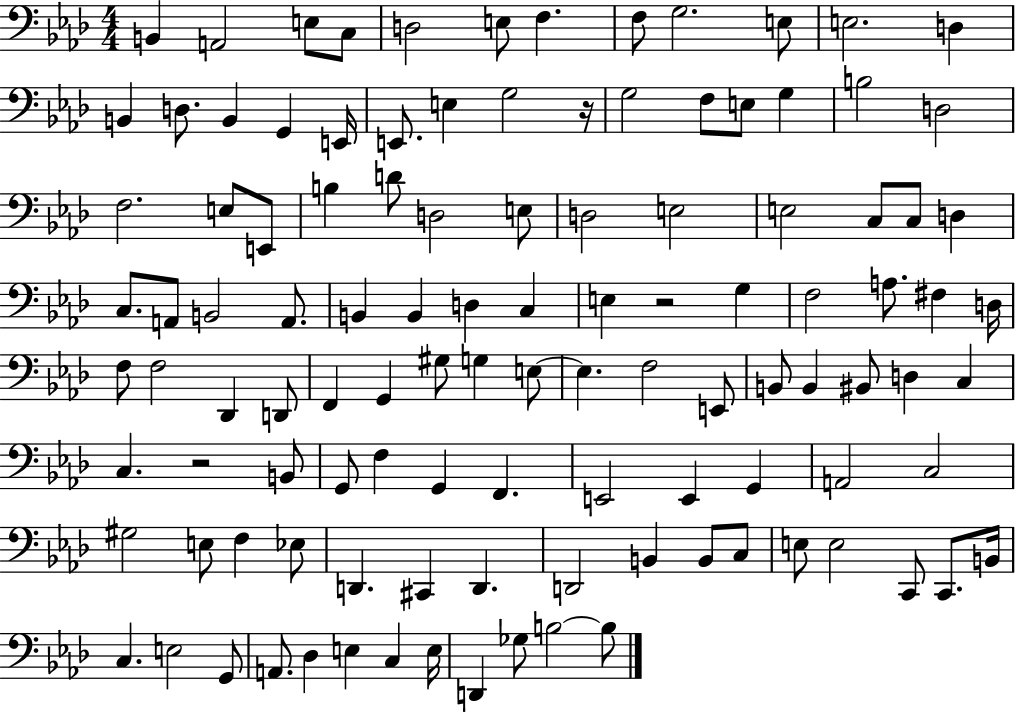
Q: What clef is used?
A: bass